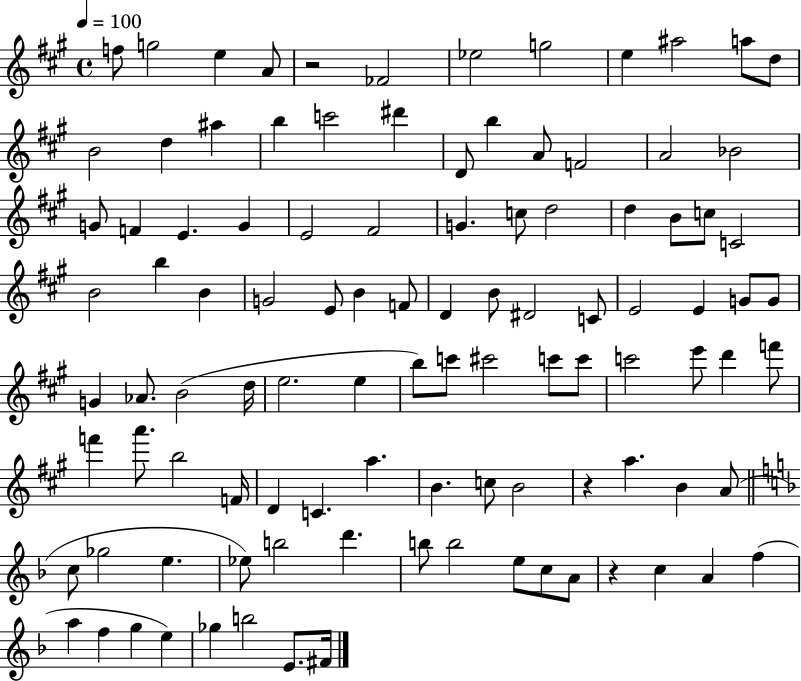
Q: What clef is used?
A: treble